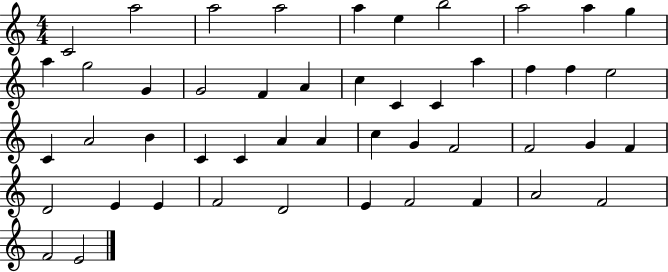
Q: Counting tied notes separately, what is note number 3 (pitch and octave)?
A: A5